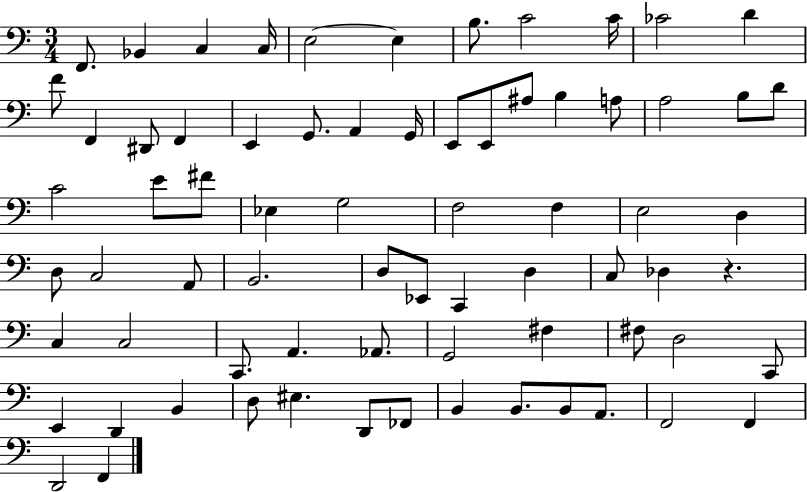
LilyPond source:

{
  \clef bass
  \numericTimeSignature
  \time 3/4
  \key c \major
  f,8. bes,4 c4 c16 | e2~ e4 | b8. c'2 c'16 | ces'2 d'4 | \break f'8 f,4 dis,8 f,4 | e,4 g,8. a,4 g,16 | e,8 e,8 ais8 b4 a8 | a2 b8 d'8 | \break c'2 e'8 fis'8 | ees4 g2 | f2 f4 | e2 d4 | \break d8 c2 a,8 | b,2. | d8 ees,8 c,4 d4 | c8 des4 r4. | \break c4 c2 | c,8. a,4. aes,8. | g,2 fis4 | fis8 d2 c,8 | \break e,4 d,4 b,4 | d8 eis4. d,8 fes,8 | b,4 b,8. b,8 a,8. | f,2 f,4 | \break d,2 f,4 | \bar "|."
}